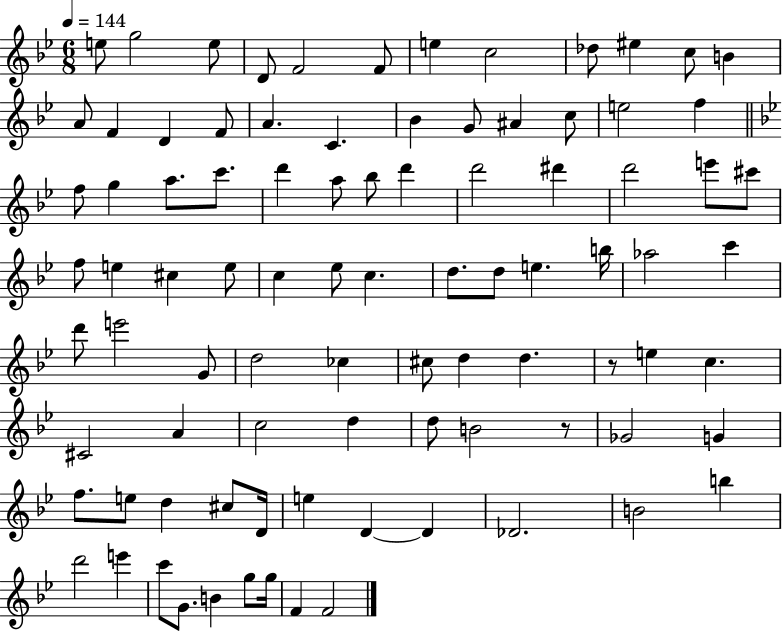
{
  \clef treble
  \numericTimeSignature
  \time 6/8
  \key bes \major
  \tempo 4 = 144
  e''8 g''2 e''8 | d'8 f'2 f'8 | e''4 c''2 | des''8 eis''4 c''8 b'4 | \break a'8 f'4 d'4 f'8 | a'4. c'4. | bes'4 g'8 ais'4 c''8 | e''2 f''4 | \break \bar "||" \break \key bes \major f''8 g''4 a''8. c'''8. | d'''4 a''8 bes''8 d'''4 | d'''2 dis'''4 | d'''2 e'''8 cis'''8 | \break f''8 e''4 cis''4 e''8 | c''4 ees''8 c''4. | d''8. d''8 e''4. b''16 | aes''2 c'''4 | \break d'''8 e'''2 g'8 | d''2 ces''4 | cis''8 d''4 d''4. | r8 e''4 c''4. | \break cis'2 a'4 | c''2 d''4 | d''8 b'2 r8 | ges'2 g'4 | \break f''8. e''8 d''4 cis''8 d'16 | e''4 d'4~ d'4 | des'2. | b'2 b''4 | \break d'''2 e'''4 | c'''8 g'8. b'4 g''8 g''16 | f'4 f'2 | \bar "|."
}